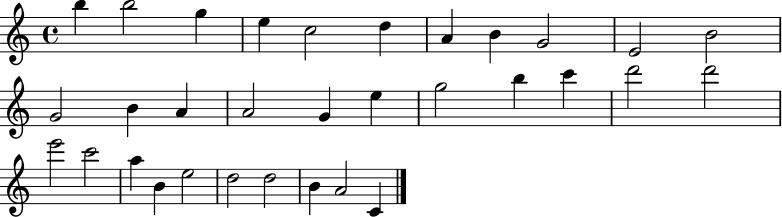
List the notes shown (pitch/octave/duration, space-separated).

B5/q B5/h G5/q E5/q C5/h D5/q A4/q B4/q G4/h E4/h B4/h G4/h B4/q A4/q A4/h G4/q E5/q G5/h B5/q C6/q D6/h D6/h E6/h C6/h A5/q B4/q E5/h D5/h D5/h B4/q A4/h C4/q